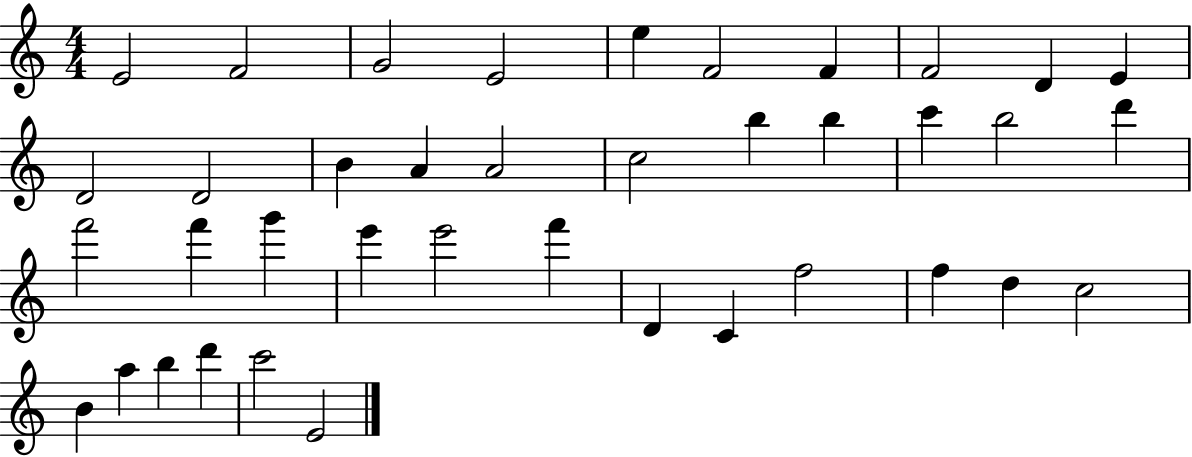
X:1
T:
M:4/4
L:1/8
K:C
E4 F4 | G4 E4 | e2 F4 F2 | F4 D2 E2 |
D4 D4 | B2 A2 A4 | c4 b2 b2 | c'2 b4 d'2 |
f'4 f'2 g'2 | e'2 e'4 f'2 | D2 C2 f4 | f2 d2 c4 |
B2 a2 b2 d'2 | c'4 E4 |]